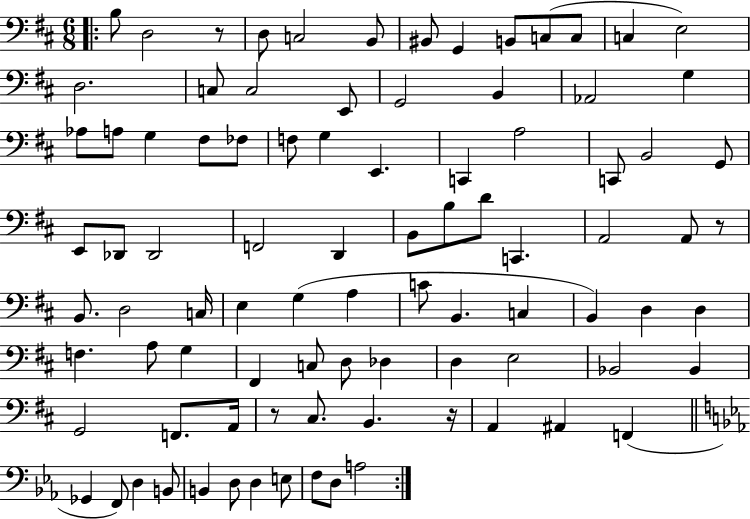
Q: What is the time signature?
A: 6/8